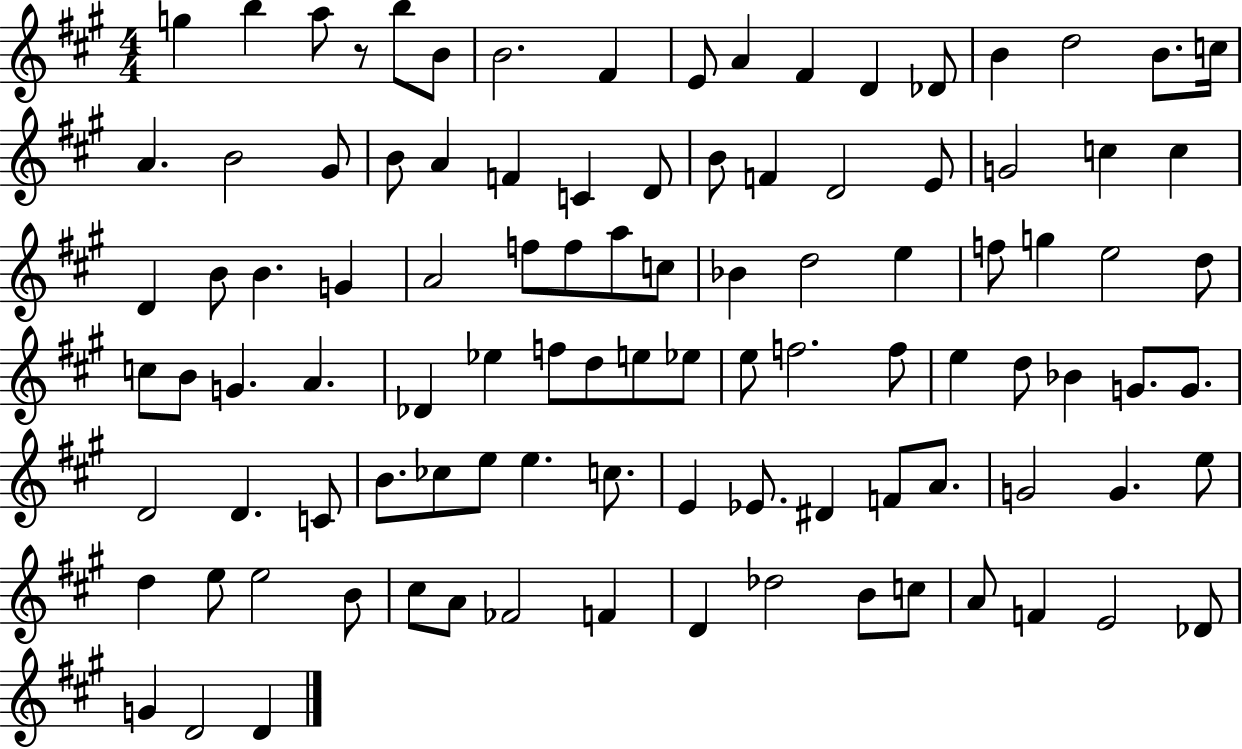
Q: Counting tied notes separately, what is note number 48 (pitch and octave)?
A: C5